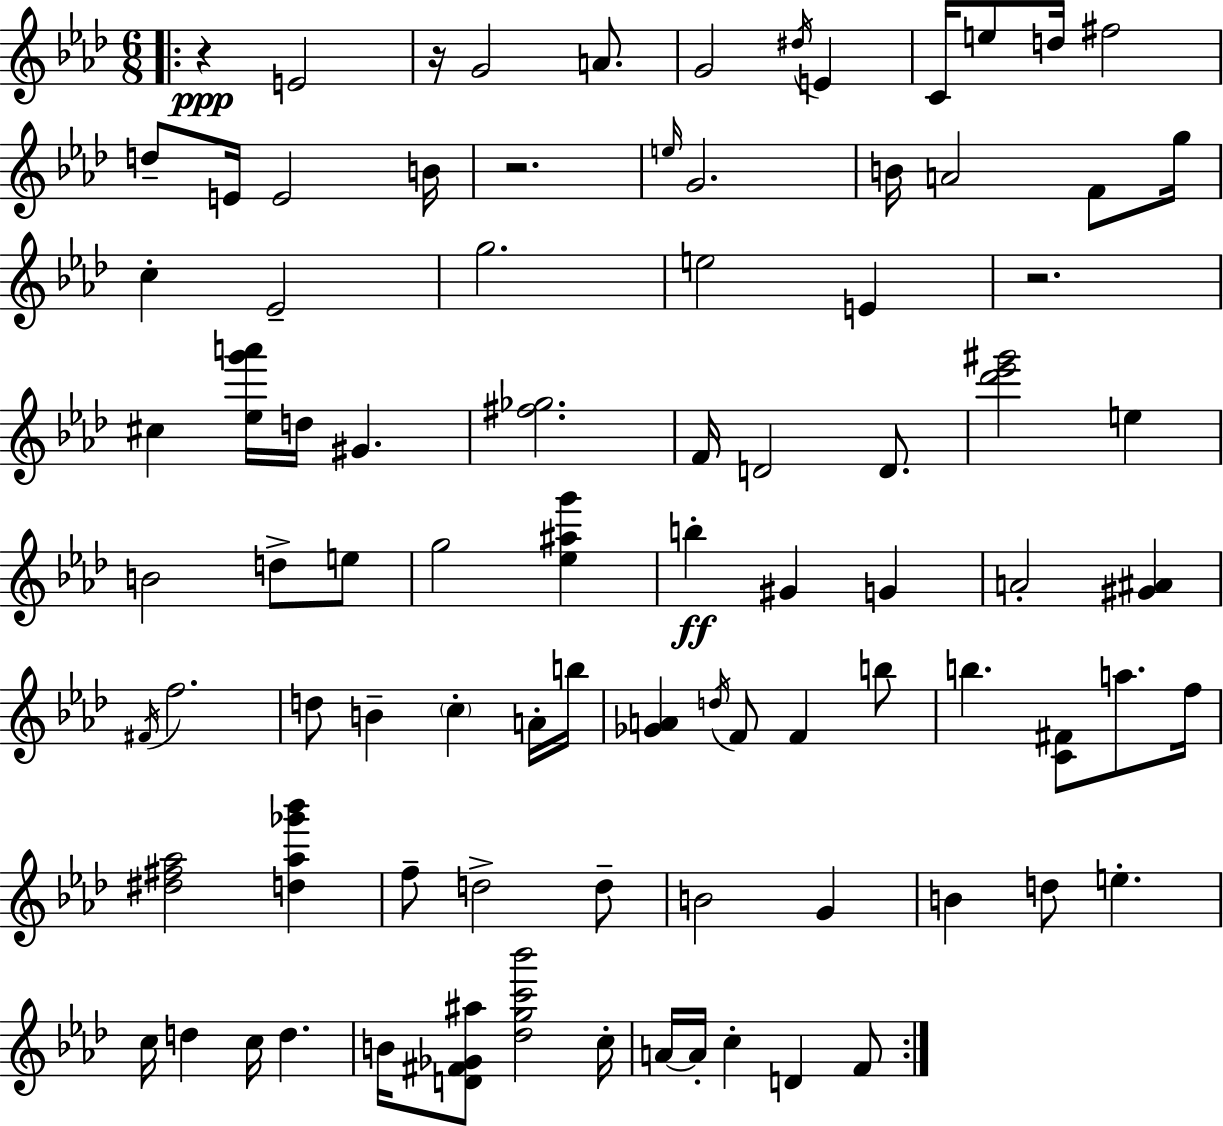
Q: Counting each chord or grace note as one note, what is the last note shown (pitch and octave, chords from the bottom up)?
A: F4